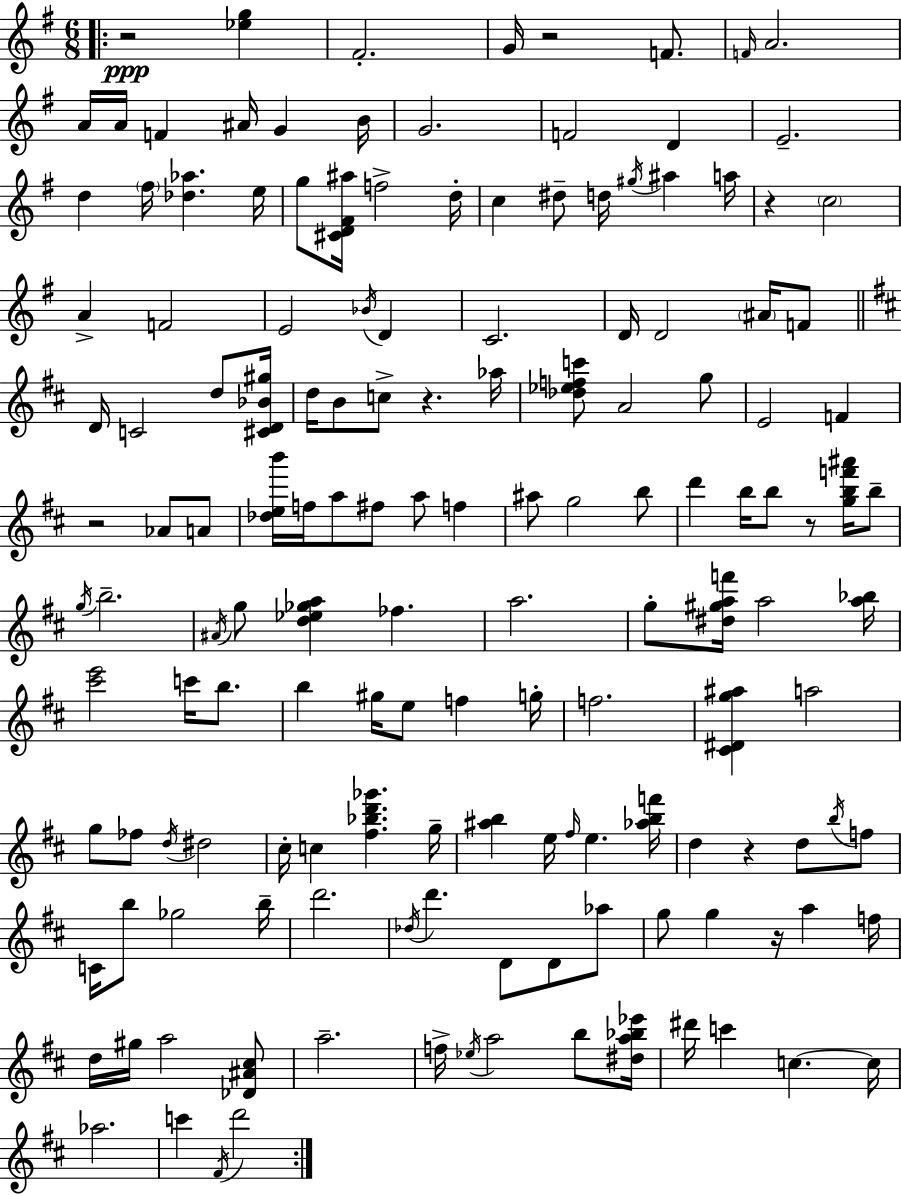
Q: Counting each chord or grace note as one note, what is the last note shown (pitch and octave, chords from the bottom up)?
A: D6